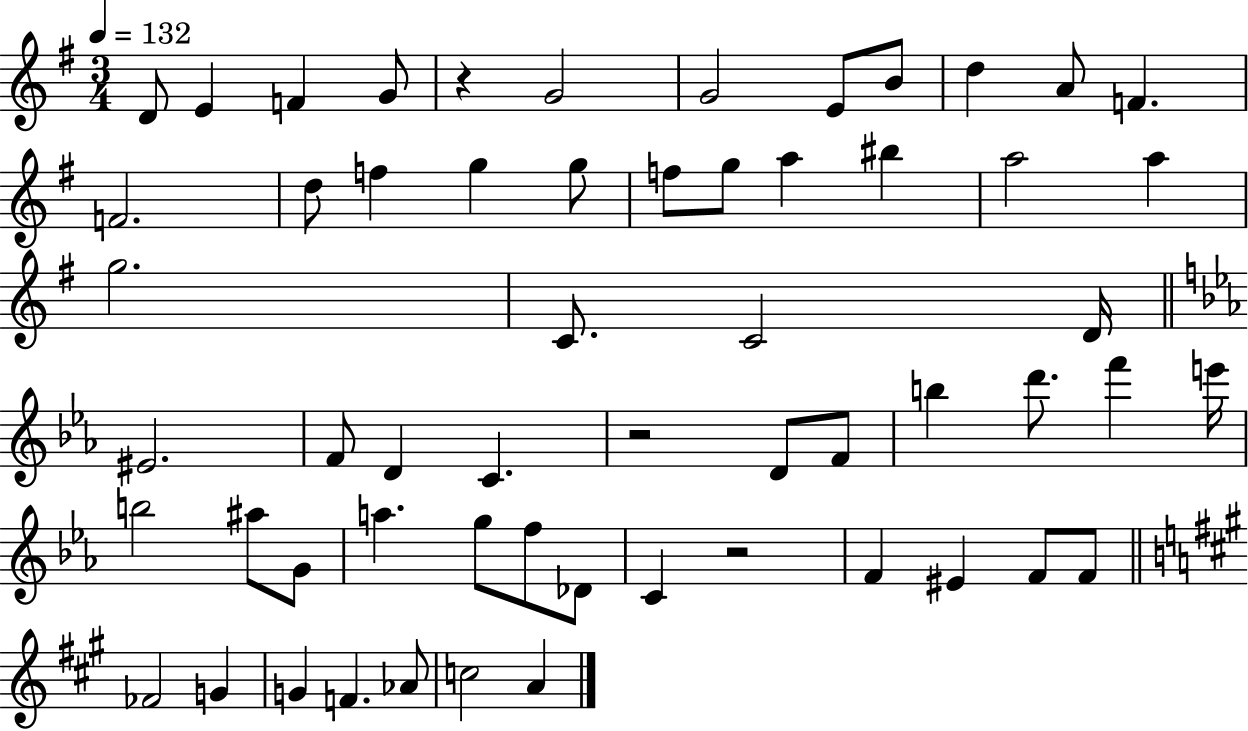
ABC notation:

X:1
T:
M:3/4
L:1/8
Q:1/4=132
K:G
D E2 =F2 G | z2 G4 | G4 E B | d2 A =F3 |
=F6 | d =f2 g2 g | =f g a2 ^b2 | a4 a2 |
g6 | C3/2 C4 D/2 ||
K:Eb
^E6 | F D2 C3 | z4 D F | =b2 d'3/2 f'2 =e'/2 |
=b4 ^a G | =a3 g f _D | C2 z4 | F2 ^E2 F F ||
K:A
_F4 =G2 | =G2 =F3 _A | =c4 A2 |]